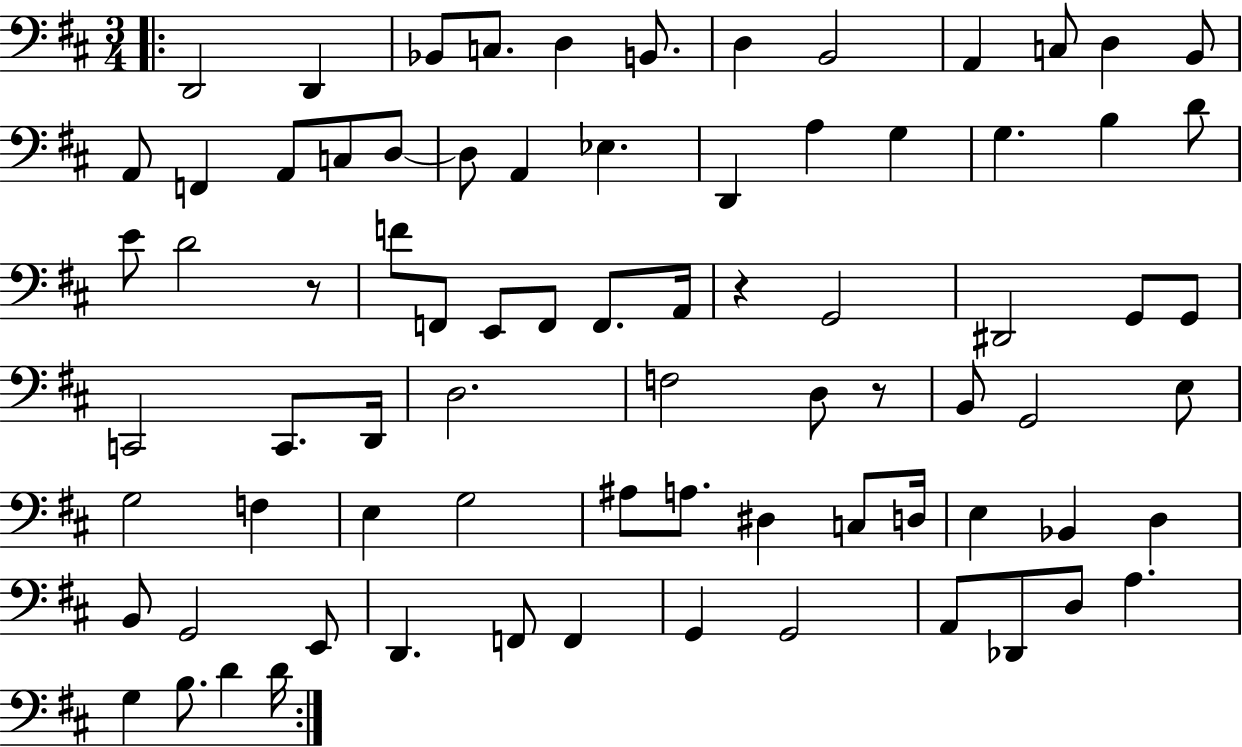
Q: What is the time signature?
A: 3/4